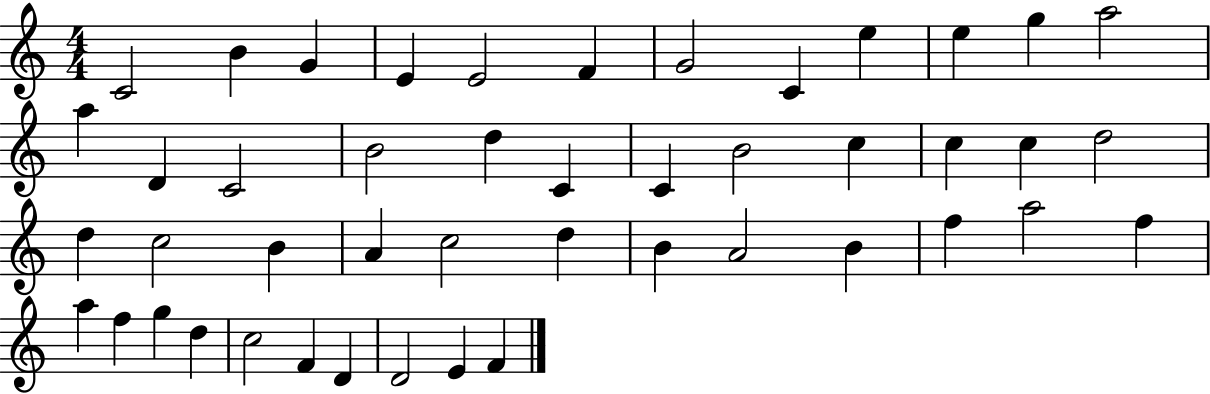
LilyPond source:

{
  \clef treble
  \numericTimeSignature
  \time 4/4
  \key c \major
  c'2 b'4 g'4 | e'4 e'2 f'4 | g'2 c'4 e''4 | e''4 g''4 a''2 | \break a''4 d'4 c'2 | b'2 d''4 c'4 | c'4 b'2 c''4 | c''4 c''4 d''2 | \break d''4 c''2 b'4 | a'4 c''2 d''4 | b'4 a'2 b'4 | f''4 a''2 f''4 | \break a''4 f''4 g''4 d''4 | c''2 f'4 d'4 | d'2 e'4 f'4 | \bar "|."
}